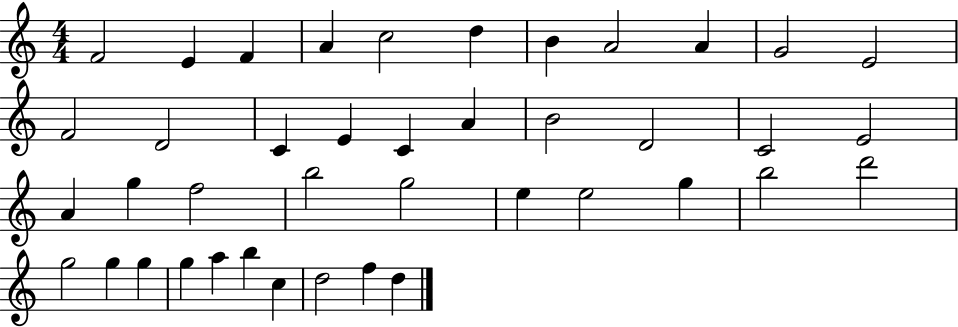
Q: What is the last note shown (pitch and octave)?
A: D5